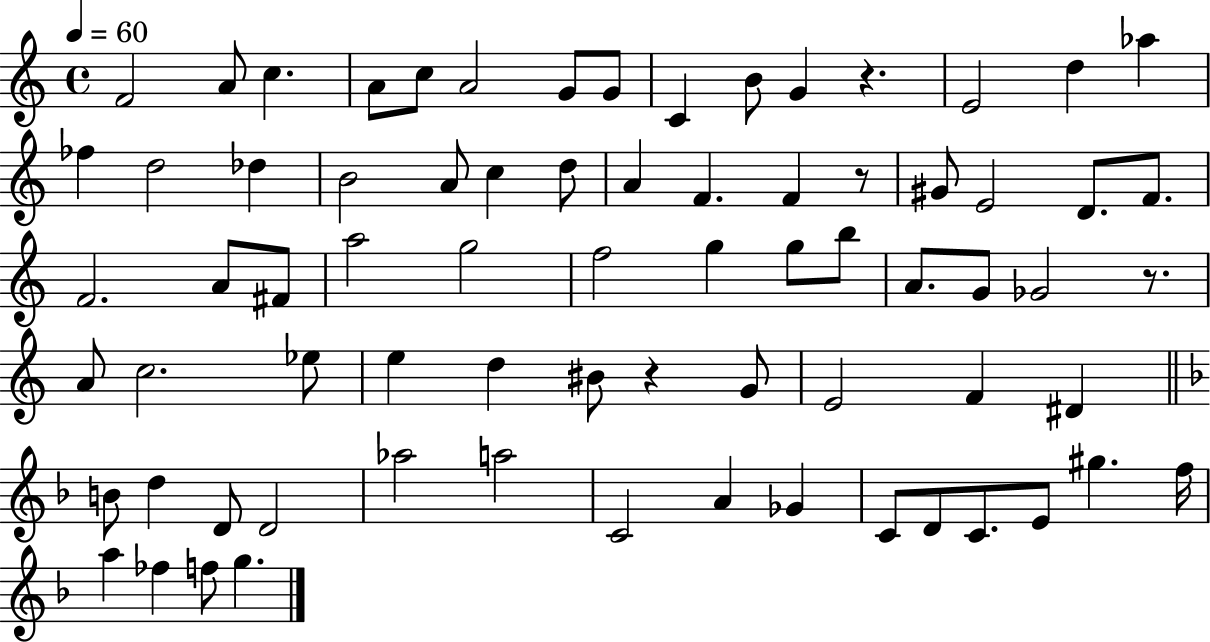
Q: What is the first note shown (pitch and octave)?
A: F4